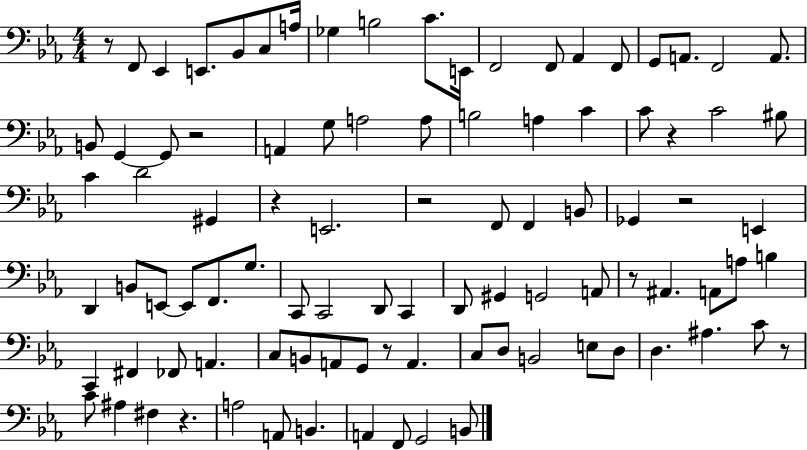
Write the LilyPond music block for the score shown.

{
  \clef bass
  \numericTimeSignature
  \time 4/4
  \key ees \major
  r8 f,8 ees,4 e,8. bes,8 c8 a16 | ges4 b2 c'8. e,16 | f,2 f,8 aes,4 f,8 | g,8 a,8. f,2 a,8. | \break b,8 g,4~ g,8 r2 | a,4 g8 a2 a8 | b2 a4 c'4 | c'8 r4 c'2 bis8 | \break c'4 d'2 gis,4 | r4 e,2. | r2 f,8 f,4 b,8 | ges,4 r2 e,4 | \break d,4 b,8 e,8~ e,8 f,8. g8. | c,8 c,2 d,8 c,4 | d,8 gis,4 g,2 a,8 | r8 ais,4. a,8 a8 b4 | \break c,4 fis,4 fes,8 a,4. | c8 b,8 a,8 g,8 r8 a,4. | c8 d8 b,2 e8 d8 | d4. ais4. c'8 r8 | \break c'8 ais4 fis4 r4. | a2 a,8 b,4. | a,4 f,8 g,2 b,8 | \bar "|."
}